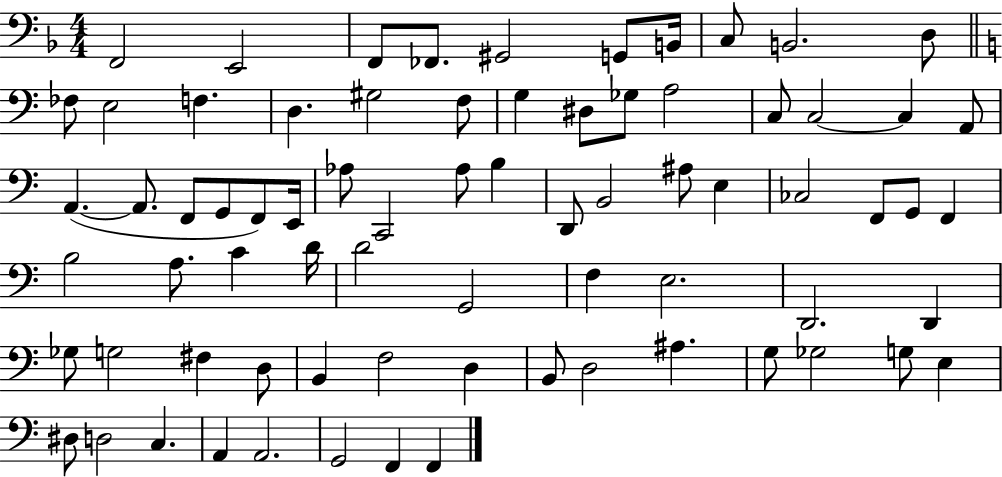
X:1
T:
M:4/4
L:1/8
K:F clef=bass
F,,4 E,,4 | F,, _F,,3/2 ^G,,4 =G,, =B,,/2 | C, =B,,6 D, ||
K:C clef=bass
_F, E,4 =F,3 | D,3 ^G,4 F, | G,2 ^D, _G, A,4 | C, C,4- C,2 A,, |
(A,,3- A,,3/2 F,, G,, F,,) E,,/2 | _A, C,,4 _A, B,2 | D,, B,,4 ^A, E,2 | _C,4 F,, G,, F,,2 |
B,4 A,3/2 C2 D/2 | D4 G,,4 | F,2 E,6 | D,,6 D,,2 |
_G, =G,4 ^F,2 D, | B,,2 F,4 D,2 | B,, D,4 ^A,3 | G, _G,4 =G, E,2 |
^D, =D,4 C,3 | A,,2 A,,6 | G,,4 F,,2 F,,2 |]